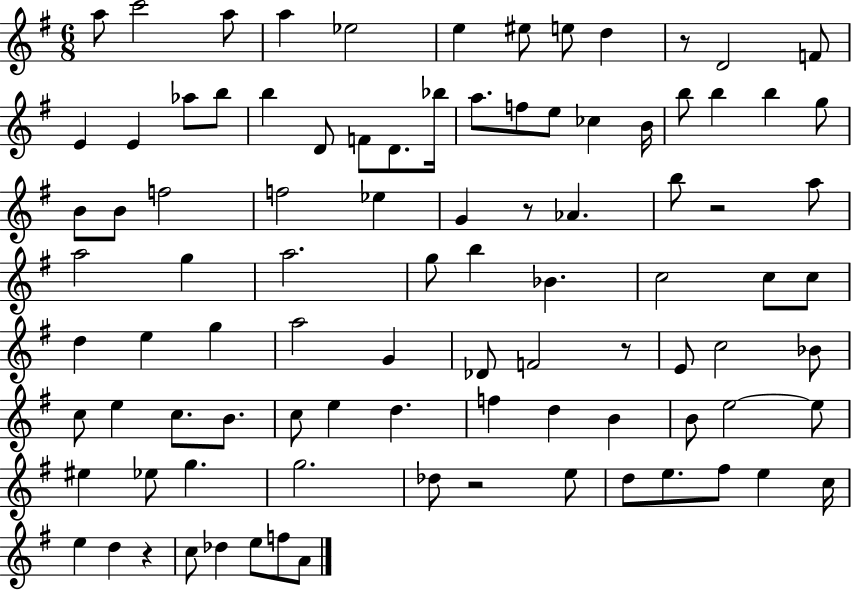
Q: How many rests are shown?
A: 6